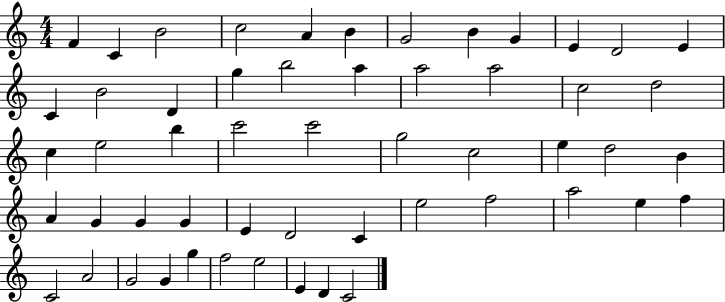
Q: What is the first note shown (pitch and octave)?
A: F4